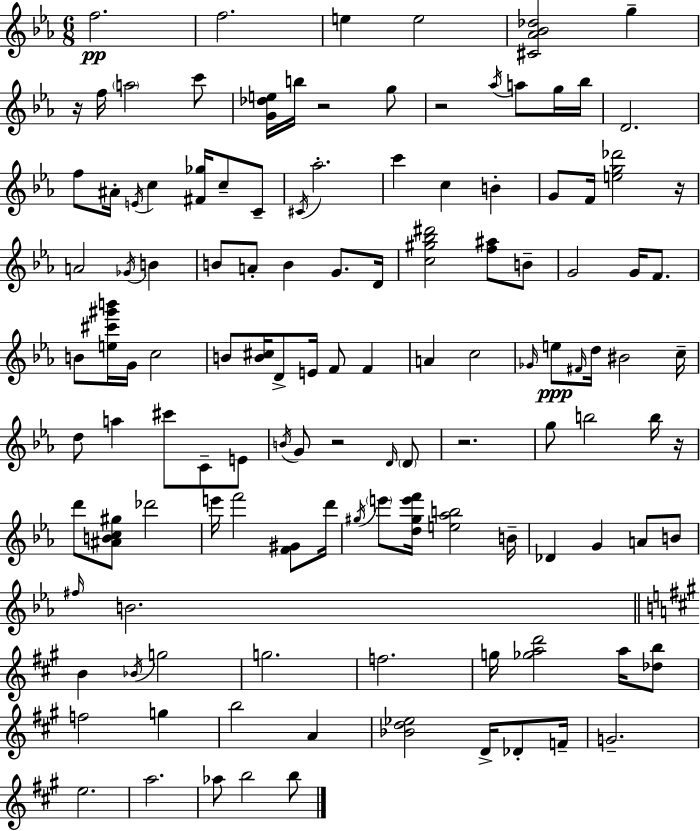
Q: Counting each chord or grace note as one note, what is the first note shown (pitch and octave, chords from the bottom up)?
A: F5